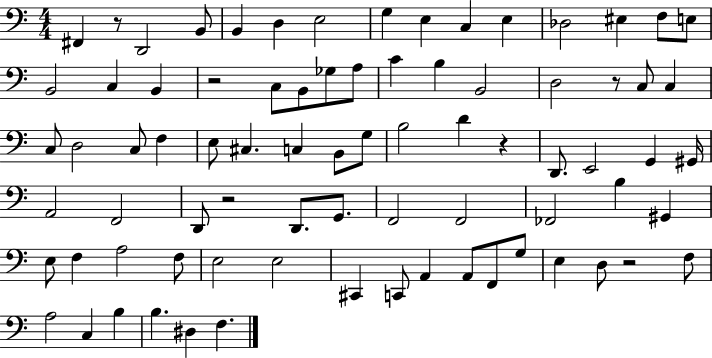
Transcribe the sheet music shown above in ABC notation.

X:1
T:
M:4/4
L:1/8
K:C clef=bass
^F,,2 z D,,4 B,, | B,,2 D,2 E,4 | G,2 E,2 C,2 E,2 | _D,4 ^E,2 F, =E, |
B,,4 C,2 B,,2 | z4 C, B,, _G, A, | C2 B,2 B,,4 | D,4 z C, C,2 |
C, D,4 C, F,2 | E, ^C,3 =C,2 B,, G, | B,4 D2 z2 | D,,3/2 E,,4 G,,2 ^G,,/2 |
A,,4 F,,4 | D,, z4 D,,3/2 G,,3/2 | F,,4 F,,4 | _F,,4 B,2 ^G,,2 |
E, F,2 A,4 F, | E,4 E,4 | ^C,,2 =C,, A,,2 A,, F,, G, | E,2 D, z4 F, |
A,4 C,2 B,2 | B,3 ^D,2 F,3 |]